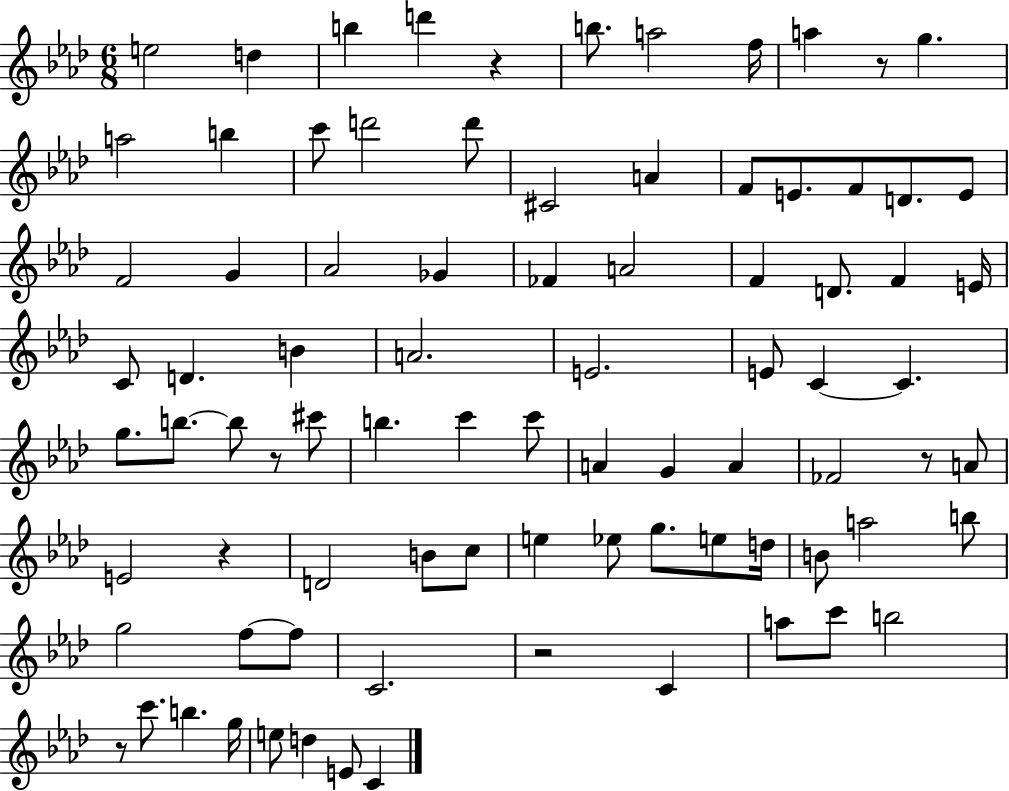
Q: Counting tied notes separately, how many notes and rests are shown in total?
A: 85